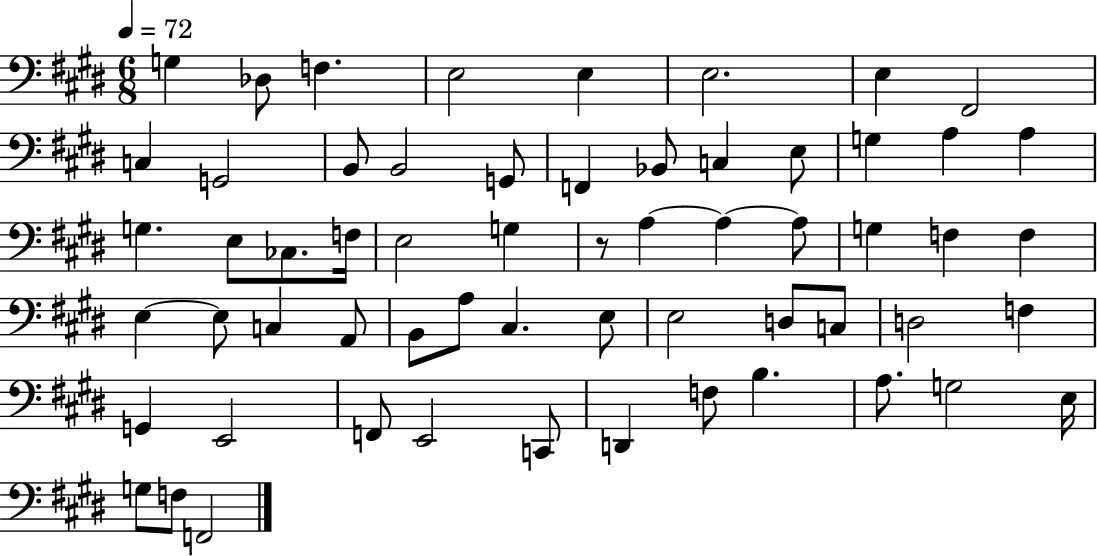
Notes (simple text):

G3/q Db3/e F3/q. E3/h E3/q E3/h. E3/q F#2/h C3/q G2/h B2/e B2/h G2/e F2/q Bb2/e C3/q E3/e G3/q A3/q A3/q G3/q. E3/e Cb3/e. F3/s E3/h G3/q R/e A3/q A3/q A3/e G3/q F3/q F3/q E3/q E3/e C3/q A2/e B2/e A3/e C#3/q. E3/e E3/h D3/e C3/e D3/h F3/q G2/q E2/h F2/e E2/h C2/e D2/q F3/e B3/q. A3/e. G3/h E3/s G3/e F3/e F2/h